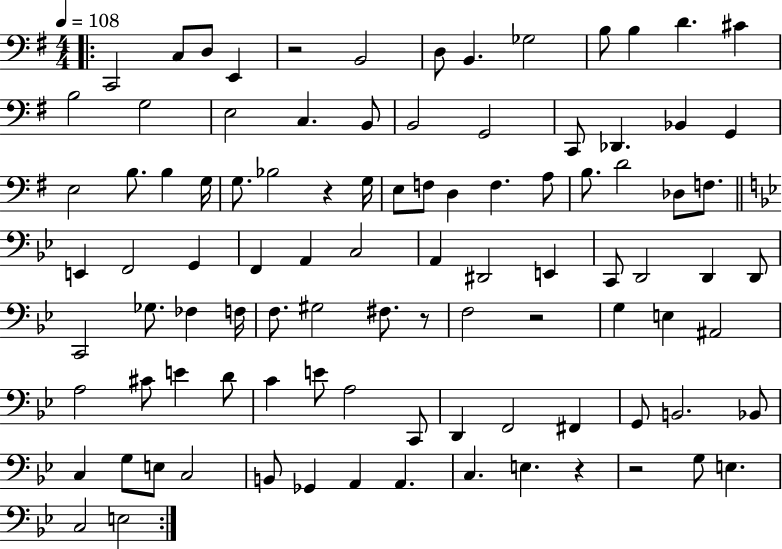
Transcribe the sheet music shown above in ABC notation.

X:1
T:
M:4/4
L:1/8
Q:1/4=108
K:G clef=bass
|: C,,4 C, D, E,,2 | z4 B,,4 | D, B,,3 _G,4 | B, B,2 D3 ^C2 |
B,4 G,4 | E,4 C,3 B,, | B,,4 G,,4 | C,, _D,,3 _B,,2 G,,2 |
E,4 B,3/2 B,2 G,/2 | G,3/2 _B,4 z2 G,/2 | E, =F, D,2 =F,3 A, | B,3/2 D4 _D, =F,3/2 ||
K:Bb clef=bass
=E,,2 F,,4 G,,2 | F,,2 A,,2 C,4 | A,,2 ^D,,4 =E,,2 | C,, D,,4 D,,2 D,, |
C,,4 _G,3/2 _F,2 =F,/2 | F,3/2 ^G,4 ^F,3/2 z | F,4 z4 | G,2 =E,2 ^A,,4 |
A,4 ^C =E2 D | C2 =E A,4 C,, | D,,2 F,,4 ^F,,2 | G,, =B,,6 _B,, |
C,2 G, =E, C,4 | =B,, _G,,2 A,,2 A,,3 | C,3 =E,3 z2 | z4 G, =E,3 |
C,4 =E,4 :|